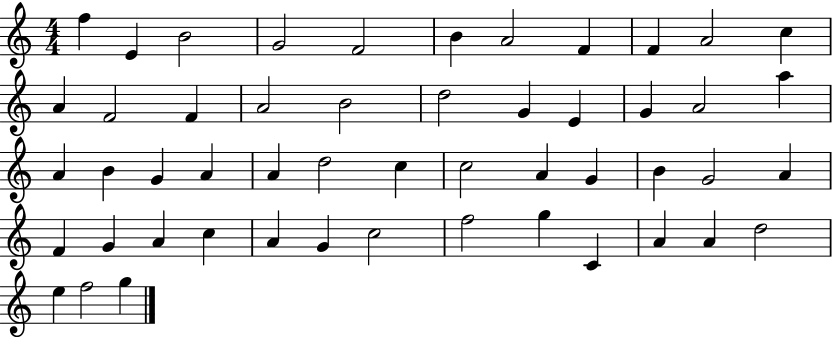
F5/q E4/q B4/h G4/h F4/h B4/q A4/h F4/q F4/q A4/h C5/q A4/q F4/h F4/q A4/h B4/h D5/h G4/q E4/q G4/q A4/h A5/q A4/q B4/q G4/q A4/q A4/q D5/h C5/q C5/h A4/q G4/q B4/q G4/h A4/q F4/q G4/q A4/q C5/q A4/q G4/q C5/h F5/h G5/q C4/q A4/q A4/q D5/h E5/q F5/h G5/q